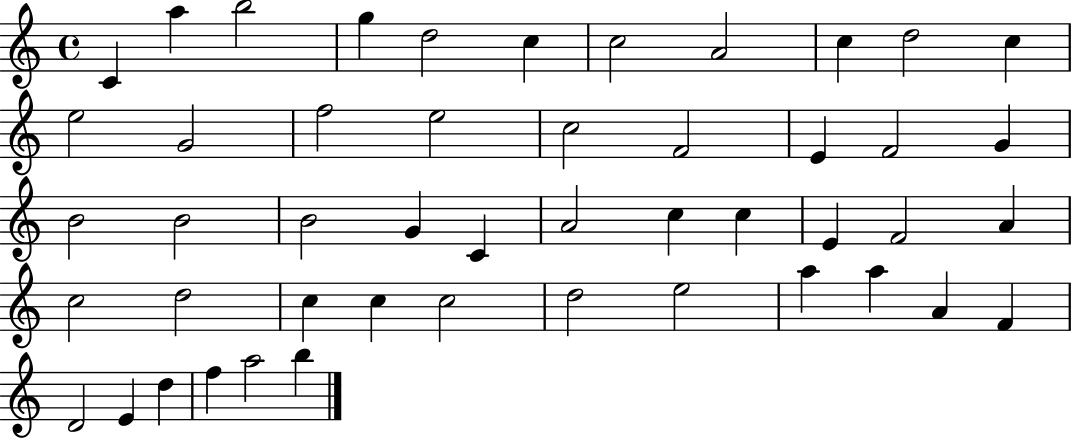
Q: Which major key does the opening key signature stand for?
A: C major